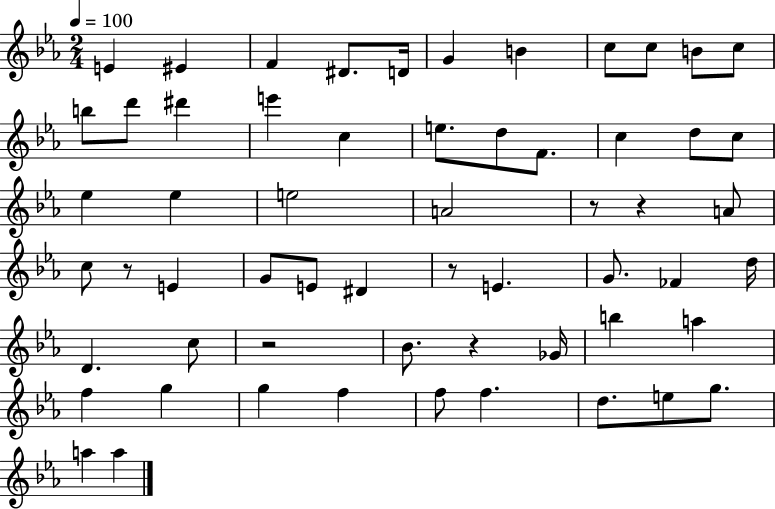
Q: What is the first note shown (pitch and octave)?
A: E4